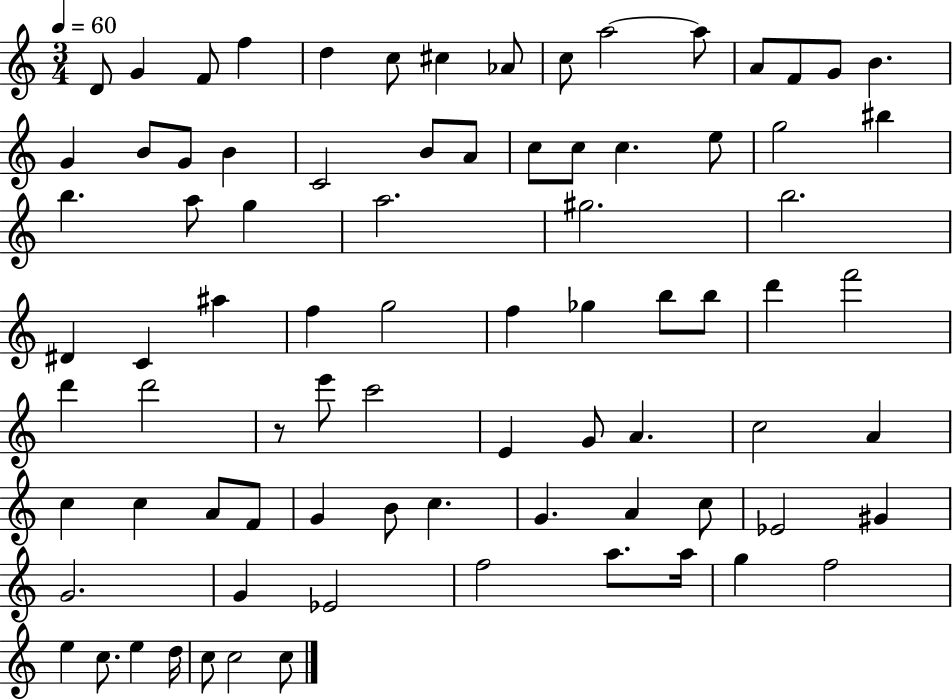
D4/e G4/q F4/e F5/q D5/q C5/e C#5/q Ab4/e C5/e A5/h A5/e A4/e F4/e G4/e B4/q. G4/q B4/e G4/e B4/q C4/h B4/e A4/e C5/e C5/e C5/q. E5/e G5/h B#5/q B5/q. A5/e G5/q A5/h. G#5/h. B5/h. D#4/q C4/q A#5/q F5/q G5/h F5/q Gb5/q B5/e B5/e D6/q F6/h D6/q D6/h R/e E6/e C6/h E4/q G4/e A4/q. C5/h A4/q C5/q C5/q A4/e F4/e G4/q B4/e C5/q. G4/q. A4/q C5/e Eb4/h G#4/q G4/h. G4/q Eb4/h F5/h A5/e. A5/s G5/q F5/h E5/q C5/e. E5/q D5/s C5/e C5/h C5/e